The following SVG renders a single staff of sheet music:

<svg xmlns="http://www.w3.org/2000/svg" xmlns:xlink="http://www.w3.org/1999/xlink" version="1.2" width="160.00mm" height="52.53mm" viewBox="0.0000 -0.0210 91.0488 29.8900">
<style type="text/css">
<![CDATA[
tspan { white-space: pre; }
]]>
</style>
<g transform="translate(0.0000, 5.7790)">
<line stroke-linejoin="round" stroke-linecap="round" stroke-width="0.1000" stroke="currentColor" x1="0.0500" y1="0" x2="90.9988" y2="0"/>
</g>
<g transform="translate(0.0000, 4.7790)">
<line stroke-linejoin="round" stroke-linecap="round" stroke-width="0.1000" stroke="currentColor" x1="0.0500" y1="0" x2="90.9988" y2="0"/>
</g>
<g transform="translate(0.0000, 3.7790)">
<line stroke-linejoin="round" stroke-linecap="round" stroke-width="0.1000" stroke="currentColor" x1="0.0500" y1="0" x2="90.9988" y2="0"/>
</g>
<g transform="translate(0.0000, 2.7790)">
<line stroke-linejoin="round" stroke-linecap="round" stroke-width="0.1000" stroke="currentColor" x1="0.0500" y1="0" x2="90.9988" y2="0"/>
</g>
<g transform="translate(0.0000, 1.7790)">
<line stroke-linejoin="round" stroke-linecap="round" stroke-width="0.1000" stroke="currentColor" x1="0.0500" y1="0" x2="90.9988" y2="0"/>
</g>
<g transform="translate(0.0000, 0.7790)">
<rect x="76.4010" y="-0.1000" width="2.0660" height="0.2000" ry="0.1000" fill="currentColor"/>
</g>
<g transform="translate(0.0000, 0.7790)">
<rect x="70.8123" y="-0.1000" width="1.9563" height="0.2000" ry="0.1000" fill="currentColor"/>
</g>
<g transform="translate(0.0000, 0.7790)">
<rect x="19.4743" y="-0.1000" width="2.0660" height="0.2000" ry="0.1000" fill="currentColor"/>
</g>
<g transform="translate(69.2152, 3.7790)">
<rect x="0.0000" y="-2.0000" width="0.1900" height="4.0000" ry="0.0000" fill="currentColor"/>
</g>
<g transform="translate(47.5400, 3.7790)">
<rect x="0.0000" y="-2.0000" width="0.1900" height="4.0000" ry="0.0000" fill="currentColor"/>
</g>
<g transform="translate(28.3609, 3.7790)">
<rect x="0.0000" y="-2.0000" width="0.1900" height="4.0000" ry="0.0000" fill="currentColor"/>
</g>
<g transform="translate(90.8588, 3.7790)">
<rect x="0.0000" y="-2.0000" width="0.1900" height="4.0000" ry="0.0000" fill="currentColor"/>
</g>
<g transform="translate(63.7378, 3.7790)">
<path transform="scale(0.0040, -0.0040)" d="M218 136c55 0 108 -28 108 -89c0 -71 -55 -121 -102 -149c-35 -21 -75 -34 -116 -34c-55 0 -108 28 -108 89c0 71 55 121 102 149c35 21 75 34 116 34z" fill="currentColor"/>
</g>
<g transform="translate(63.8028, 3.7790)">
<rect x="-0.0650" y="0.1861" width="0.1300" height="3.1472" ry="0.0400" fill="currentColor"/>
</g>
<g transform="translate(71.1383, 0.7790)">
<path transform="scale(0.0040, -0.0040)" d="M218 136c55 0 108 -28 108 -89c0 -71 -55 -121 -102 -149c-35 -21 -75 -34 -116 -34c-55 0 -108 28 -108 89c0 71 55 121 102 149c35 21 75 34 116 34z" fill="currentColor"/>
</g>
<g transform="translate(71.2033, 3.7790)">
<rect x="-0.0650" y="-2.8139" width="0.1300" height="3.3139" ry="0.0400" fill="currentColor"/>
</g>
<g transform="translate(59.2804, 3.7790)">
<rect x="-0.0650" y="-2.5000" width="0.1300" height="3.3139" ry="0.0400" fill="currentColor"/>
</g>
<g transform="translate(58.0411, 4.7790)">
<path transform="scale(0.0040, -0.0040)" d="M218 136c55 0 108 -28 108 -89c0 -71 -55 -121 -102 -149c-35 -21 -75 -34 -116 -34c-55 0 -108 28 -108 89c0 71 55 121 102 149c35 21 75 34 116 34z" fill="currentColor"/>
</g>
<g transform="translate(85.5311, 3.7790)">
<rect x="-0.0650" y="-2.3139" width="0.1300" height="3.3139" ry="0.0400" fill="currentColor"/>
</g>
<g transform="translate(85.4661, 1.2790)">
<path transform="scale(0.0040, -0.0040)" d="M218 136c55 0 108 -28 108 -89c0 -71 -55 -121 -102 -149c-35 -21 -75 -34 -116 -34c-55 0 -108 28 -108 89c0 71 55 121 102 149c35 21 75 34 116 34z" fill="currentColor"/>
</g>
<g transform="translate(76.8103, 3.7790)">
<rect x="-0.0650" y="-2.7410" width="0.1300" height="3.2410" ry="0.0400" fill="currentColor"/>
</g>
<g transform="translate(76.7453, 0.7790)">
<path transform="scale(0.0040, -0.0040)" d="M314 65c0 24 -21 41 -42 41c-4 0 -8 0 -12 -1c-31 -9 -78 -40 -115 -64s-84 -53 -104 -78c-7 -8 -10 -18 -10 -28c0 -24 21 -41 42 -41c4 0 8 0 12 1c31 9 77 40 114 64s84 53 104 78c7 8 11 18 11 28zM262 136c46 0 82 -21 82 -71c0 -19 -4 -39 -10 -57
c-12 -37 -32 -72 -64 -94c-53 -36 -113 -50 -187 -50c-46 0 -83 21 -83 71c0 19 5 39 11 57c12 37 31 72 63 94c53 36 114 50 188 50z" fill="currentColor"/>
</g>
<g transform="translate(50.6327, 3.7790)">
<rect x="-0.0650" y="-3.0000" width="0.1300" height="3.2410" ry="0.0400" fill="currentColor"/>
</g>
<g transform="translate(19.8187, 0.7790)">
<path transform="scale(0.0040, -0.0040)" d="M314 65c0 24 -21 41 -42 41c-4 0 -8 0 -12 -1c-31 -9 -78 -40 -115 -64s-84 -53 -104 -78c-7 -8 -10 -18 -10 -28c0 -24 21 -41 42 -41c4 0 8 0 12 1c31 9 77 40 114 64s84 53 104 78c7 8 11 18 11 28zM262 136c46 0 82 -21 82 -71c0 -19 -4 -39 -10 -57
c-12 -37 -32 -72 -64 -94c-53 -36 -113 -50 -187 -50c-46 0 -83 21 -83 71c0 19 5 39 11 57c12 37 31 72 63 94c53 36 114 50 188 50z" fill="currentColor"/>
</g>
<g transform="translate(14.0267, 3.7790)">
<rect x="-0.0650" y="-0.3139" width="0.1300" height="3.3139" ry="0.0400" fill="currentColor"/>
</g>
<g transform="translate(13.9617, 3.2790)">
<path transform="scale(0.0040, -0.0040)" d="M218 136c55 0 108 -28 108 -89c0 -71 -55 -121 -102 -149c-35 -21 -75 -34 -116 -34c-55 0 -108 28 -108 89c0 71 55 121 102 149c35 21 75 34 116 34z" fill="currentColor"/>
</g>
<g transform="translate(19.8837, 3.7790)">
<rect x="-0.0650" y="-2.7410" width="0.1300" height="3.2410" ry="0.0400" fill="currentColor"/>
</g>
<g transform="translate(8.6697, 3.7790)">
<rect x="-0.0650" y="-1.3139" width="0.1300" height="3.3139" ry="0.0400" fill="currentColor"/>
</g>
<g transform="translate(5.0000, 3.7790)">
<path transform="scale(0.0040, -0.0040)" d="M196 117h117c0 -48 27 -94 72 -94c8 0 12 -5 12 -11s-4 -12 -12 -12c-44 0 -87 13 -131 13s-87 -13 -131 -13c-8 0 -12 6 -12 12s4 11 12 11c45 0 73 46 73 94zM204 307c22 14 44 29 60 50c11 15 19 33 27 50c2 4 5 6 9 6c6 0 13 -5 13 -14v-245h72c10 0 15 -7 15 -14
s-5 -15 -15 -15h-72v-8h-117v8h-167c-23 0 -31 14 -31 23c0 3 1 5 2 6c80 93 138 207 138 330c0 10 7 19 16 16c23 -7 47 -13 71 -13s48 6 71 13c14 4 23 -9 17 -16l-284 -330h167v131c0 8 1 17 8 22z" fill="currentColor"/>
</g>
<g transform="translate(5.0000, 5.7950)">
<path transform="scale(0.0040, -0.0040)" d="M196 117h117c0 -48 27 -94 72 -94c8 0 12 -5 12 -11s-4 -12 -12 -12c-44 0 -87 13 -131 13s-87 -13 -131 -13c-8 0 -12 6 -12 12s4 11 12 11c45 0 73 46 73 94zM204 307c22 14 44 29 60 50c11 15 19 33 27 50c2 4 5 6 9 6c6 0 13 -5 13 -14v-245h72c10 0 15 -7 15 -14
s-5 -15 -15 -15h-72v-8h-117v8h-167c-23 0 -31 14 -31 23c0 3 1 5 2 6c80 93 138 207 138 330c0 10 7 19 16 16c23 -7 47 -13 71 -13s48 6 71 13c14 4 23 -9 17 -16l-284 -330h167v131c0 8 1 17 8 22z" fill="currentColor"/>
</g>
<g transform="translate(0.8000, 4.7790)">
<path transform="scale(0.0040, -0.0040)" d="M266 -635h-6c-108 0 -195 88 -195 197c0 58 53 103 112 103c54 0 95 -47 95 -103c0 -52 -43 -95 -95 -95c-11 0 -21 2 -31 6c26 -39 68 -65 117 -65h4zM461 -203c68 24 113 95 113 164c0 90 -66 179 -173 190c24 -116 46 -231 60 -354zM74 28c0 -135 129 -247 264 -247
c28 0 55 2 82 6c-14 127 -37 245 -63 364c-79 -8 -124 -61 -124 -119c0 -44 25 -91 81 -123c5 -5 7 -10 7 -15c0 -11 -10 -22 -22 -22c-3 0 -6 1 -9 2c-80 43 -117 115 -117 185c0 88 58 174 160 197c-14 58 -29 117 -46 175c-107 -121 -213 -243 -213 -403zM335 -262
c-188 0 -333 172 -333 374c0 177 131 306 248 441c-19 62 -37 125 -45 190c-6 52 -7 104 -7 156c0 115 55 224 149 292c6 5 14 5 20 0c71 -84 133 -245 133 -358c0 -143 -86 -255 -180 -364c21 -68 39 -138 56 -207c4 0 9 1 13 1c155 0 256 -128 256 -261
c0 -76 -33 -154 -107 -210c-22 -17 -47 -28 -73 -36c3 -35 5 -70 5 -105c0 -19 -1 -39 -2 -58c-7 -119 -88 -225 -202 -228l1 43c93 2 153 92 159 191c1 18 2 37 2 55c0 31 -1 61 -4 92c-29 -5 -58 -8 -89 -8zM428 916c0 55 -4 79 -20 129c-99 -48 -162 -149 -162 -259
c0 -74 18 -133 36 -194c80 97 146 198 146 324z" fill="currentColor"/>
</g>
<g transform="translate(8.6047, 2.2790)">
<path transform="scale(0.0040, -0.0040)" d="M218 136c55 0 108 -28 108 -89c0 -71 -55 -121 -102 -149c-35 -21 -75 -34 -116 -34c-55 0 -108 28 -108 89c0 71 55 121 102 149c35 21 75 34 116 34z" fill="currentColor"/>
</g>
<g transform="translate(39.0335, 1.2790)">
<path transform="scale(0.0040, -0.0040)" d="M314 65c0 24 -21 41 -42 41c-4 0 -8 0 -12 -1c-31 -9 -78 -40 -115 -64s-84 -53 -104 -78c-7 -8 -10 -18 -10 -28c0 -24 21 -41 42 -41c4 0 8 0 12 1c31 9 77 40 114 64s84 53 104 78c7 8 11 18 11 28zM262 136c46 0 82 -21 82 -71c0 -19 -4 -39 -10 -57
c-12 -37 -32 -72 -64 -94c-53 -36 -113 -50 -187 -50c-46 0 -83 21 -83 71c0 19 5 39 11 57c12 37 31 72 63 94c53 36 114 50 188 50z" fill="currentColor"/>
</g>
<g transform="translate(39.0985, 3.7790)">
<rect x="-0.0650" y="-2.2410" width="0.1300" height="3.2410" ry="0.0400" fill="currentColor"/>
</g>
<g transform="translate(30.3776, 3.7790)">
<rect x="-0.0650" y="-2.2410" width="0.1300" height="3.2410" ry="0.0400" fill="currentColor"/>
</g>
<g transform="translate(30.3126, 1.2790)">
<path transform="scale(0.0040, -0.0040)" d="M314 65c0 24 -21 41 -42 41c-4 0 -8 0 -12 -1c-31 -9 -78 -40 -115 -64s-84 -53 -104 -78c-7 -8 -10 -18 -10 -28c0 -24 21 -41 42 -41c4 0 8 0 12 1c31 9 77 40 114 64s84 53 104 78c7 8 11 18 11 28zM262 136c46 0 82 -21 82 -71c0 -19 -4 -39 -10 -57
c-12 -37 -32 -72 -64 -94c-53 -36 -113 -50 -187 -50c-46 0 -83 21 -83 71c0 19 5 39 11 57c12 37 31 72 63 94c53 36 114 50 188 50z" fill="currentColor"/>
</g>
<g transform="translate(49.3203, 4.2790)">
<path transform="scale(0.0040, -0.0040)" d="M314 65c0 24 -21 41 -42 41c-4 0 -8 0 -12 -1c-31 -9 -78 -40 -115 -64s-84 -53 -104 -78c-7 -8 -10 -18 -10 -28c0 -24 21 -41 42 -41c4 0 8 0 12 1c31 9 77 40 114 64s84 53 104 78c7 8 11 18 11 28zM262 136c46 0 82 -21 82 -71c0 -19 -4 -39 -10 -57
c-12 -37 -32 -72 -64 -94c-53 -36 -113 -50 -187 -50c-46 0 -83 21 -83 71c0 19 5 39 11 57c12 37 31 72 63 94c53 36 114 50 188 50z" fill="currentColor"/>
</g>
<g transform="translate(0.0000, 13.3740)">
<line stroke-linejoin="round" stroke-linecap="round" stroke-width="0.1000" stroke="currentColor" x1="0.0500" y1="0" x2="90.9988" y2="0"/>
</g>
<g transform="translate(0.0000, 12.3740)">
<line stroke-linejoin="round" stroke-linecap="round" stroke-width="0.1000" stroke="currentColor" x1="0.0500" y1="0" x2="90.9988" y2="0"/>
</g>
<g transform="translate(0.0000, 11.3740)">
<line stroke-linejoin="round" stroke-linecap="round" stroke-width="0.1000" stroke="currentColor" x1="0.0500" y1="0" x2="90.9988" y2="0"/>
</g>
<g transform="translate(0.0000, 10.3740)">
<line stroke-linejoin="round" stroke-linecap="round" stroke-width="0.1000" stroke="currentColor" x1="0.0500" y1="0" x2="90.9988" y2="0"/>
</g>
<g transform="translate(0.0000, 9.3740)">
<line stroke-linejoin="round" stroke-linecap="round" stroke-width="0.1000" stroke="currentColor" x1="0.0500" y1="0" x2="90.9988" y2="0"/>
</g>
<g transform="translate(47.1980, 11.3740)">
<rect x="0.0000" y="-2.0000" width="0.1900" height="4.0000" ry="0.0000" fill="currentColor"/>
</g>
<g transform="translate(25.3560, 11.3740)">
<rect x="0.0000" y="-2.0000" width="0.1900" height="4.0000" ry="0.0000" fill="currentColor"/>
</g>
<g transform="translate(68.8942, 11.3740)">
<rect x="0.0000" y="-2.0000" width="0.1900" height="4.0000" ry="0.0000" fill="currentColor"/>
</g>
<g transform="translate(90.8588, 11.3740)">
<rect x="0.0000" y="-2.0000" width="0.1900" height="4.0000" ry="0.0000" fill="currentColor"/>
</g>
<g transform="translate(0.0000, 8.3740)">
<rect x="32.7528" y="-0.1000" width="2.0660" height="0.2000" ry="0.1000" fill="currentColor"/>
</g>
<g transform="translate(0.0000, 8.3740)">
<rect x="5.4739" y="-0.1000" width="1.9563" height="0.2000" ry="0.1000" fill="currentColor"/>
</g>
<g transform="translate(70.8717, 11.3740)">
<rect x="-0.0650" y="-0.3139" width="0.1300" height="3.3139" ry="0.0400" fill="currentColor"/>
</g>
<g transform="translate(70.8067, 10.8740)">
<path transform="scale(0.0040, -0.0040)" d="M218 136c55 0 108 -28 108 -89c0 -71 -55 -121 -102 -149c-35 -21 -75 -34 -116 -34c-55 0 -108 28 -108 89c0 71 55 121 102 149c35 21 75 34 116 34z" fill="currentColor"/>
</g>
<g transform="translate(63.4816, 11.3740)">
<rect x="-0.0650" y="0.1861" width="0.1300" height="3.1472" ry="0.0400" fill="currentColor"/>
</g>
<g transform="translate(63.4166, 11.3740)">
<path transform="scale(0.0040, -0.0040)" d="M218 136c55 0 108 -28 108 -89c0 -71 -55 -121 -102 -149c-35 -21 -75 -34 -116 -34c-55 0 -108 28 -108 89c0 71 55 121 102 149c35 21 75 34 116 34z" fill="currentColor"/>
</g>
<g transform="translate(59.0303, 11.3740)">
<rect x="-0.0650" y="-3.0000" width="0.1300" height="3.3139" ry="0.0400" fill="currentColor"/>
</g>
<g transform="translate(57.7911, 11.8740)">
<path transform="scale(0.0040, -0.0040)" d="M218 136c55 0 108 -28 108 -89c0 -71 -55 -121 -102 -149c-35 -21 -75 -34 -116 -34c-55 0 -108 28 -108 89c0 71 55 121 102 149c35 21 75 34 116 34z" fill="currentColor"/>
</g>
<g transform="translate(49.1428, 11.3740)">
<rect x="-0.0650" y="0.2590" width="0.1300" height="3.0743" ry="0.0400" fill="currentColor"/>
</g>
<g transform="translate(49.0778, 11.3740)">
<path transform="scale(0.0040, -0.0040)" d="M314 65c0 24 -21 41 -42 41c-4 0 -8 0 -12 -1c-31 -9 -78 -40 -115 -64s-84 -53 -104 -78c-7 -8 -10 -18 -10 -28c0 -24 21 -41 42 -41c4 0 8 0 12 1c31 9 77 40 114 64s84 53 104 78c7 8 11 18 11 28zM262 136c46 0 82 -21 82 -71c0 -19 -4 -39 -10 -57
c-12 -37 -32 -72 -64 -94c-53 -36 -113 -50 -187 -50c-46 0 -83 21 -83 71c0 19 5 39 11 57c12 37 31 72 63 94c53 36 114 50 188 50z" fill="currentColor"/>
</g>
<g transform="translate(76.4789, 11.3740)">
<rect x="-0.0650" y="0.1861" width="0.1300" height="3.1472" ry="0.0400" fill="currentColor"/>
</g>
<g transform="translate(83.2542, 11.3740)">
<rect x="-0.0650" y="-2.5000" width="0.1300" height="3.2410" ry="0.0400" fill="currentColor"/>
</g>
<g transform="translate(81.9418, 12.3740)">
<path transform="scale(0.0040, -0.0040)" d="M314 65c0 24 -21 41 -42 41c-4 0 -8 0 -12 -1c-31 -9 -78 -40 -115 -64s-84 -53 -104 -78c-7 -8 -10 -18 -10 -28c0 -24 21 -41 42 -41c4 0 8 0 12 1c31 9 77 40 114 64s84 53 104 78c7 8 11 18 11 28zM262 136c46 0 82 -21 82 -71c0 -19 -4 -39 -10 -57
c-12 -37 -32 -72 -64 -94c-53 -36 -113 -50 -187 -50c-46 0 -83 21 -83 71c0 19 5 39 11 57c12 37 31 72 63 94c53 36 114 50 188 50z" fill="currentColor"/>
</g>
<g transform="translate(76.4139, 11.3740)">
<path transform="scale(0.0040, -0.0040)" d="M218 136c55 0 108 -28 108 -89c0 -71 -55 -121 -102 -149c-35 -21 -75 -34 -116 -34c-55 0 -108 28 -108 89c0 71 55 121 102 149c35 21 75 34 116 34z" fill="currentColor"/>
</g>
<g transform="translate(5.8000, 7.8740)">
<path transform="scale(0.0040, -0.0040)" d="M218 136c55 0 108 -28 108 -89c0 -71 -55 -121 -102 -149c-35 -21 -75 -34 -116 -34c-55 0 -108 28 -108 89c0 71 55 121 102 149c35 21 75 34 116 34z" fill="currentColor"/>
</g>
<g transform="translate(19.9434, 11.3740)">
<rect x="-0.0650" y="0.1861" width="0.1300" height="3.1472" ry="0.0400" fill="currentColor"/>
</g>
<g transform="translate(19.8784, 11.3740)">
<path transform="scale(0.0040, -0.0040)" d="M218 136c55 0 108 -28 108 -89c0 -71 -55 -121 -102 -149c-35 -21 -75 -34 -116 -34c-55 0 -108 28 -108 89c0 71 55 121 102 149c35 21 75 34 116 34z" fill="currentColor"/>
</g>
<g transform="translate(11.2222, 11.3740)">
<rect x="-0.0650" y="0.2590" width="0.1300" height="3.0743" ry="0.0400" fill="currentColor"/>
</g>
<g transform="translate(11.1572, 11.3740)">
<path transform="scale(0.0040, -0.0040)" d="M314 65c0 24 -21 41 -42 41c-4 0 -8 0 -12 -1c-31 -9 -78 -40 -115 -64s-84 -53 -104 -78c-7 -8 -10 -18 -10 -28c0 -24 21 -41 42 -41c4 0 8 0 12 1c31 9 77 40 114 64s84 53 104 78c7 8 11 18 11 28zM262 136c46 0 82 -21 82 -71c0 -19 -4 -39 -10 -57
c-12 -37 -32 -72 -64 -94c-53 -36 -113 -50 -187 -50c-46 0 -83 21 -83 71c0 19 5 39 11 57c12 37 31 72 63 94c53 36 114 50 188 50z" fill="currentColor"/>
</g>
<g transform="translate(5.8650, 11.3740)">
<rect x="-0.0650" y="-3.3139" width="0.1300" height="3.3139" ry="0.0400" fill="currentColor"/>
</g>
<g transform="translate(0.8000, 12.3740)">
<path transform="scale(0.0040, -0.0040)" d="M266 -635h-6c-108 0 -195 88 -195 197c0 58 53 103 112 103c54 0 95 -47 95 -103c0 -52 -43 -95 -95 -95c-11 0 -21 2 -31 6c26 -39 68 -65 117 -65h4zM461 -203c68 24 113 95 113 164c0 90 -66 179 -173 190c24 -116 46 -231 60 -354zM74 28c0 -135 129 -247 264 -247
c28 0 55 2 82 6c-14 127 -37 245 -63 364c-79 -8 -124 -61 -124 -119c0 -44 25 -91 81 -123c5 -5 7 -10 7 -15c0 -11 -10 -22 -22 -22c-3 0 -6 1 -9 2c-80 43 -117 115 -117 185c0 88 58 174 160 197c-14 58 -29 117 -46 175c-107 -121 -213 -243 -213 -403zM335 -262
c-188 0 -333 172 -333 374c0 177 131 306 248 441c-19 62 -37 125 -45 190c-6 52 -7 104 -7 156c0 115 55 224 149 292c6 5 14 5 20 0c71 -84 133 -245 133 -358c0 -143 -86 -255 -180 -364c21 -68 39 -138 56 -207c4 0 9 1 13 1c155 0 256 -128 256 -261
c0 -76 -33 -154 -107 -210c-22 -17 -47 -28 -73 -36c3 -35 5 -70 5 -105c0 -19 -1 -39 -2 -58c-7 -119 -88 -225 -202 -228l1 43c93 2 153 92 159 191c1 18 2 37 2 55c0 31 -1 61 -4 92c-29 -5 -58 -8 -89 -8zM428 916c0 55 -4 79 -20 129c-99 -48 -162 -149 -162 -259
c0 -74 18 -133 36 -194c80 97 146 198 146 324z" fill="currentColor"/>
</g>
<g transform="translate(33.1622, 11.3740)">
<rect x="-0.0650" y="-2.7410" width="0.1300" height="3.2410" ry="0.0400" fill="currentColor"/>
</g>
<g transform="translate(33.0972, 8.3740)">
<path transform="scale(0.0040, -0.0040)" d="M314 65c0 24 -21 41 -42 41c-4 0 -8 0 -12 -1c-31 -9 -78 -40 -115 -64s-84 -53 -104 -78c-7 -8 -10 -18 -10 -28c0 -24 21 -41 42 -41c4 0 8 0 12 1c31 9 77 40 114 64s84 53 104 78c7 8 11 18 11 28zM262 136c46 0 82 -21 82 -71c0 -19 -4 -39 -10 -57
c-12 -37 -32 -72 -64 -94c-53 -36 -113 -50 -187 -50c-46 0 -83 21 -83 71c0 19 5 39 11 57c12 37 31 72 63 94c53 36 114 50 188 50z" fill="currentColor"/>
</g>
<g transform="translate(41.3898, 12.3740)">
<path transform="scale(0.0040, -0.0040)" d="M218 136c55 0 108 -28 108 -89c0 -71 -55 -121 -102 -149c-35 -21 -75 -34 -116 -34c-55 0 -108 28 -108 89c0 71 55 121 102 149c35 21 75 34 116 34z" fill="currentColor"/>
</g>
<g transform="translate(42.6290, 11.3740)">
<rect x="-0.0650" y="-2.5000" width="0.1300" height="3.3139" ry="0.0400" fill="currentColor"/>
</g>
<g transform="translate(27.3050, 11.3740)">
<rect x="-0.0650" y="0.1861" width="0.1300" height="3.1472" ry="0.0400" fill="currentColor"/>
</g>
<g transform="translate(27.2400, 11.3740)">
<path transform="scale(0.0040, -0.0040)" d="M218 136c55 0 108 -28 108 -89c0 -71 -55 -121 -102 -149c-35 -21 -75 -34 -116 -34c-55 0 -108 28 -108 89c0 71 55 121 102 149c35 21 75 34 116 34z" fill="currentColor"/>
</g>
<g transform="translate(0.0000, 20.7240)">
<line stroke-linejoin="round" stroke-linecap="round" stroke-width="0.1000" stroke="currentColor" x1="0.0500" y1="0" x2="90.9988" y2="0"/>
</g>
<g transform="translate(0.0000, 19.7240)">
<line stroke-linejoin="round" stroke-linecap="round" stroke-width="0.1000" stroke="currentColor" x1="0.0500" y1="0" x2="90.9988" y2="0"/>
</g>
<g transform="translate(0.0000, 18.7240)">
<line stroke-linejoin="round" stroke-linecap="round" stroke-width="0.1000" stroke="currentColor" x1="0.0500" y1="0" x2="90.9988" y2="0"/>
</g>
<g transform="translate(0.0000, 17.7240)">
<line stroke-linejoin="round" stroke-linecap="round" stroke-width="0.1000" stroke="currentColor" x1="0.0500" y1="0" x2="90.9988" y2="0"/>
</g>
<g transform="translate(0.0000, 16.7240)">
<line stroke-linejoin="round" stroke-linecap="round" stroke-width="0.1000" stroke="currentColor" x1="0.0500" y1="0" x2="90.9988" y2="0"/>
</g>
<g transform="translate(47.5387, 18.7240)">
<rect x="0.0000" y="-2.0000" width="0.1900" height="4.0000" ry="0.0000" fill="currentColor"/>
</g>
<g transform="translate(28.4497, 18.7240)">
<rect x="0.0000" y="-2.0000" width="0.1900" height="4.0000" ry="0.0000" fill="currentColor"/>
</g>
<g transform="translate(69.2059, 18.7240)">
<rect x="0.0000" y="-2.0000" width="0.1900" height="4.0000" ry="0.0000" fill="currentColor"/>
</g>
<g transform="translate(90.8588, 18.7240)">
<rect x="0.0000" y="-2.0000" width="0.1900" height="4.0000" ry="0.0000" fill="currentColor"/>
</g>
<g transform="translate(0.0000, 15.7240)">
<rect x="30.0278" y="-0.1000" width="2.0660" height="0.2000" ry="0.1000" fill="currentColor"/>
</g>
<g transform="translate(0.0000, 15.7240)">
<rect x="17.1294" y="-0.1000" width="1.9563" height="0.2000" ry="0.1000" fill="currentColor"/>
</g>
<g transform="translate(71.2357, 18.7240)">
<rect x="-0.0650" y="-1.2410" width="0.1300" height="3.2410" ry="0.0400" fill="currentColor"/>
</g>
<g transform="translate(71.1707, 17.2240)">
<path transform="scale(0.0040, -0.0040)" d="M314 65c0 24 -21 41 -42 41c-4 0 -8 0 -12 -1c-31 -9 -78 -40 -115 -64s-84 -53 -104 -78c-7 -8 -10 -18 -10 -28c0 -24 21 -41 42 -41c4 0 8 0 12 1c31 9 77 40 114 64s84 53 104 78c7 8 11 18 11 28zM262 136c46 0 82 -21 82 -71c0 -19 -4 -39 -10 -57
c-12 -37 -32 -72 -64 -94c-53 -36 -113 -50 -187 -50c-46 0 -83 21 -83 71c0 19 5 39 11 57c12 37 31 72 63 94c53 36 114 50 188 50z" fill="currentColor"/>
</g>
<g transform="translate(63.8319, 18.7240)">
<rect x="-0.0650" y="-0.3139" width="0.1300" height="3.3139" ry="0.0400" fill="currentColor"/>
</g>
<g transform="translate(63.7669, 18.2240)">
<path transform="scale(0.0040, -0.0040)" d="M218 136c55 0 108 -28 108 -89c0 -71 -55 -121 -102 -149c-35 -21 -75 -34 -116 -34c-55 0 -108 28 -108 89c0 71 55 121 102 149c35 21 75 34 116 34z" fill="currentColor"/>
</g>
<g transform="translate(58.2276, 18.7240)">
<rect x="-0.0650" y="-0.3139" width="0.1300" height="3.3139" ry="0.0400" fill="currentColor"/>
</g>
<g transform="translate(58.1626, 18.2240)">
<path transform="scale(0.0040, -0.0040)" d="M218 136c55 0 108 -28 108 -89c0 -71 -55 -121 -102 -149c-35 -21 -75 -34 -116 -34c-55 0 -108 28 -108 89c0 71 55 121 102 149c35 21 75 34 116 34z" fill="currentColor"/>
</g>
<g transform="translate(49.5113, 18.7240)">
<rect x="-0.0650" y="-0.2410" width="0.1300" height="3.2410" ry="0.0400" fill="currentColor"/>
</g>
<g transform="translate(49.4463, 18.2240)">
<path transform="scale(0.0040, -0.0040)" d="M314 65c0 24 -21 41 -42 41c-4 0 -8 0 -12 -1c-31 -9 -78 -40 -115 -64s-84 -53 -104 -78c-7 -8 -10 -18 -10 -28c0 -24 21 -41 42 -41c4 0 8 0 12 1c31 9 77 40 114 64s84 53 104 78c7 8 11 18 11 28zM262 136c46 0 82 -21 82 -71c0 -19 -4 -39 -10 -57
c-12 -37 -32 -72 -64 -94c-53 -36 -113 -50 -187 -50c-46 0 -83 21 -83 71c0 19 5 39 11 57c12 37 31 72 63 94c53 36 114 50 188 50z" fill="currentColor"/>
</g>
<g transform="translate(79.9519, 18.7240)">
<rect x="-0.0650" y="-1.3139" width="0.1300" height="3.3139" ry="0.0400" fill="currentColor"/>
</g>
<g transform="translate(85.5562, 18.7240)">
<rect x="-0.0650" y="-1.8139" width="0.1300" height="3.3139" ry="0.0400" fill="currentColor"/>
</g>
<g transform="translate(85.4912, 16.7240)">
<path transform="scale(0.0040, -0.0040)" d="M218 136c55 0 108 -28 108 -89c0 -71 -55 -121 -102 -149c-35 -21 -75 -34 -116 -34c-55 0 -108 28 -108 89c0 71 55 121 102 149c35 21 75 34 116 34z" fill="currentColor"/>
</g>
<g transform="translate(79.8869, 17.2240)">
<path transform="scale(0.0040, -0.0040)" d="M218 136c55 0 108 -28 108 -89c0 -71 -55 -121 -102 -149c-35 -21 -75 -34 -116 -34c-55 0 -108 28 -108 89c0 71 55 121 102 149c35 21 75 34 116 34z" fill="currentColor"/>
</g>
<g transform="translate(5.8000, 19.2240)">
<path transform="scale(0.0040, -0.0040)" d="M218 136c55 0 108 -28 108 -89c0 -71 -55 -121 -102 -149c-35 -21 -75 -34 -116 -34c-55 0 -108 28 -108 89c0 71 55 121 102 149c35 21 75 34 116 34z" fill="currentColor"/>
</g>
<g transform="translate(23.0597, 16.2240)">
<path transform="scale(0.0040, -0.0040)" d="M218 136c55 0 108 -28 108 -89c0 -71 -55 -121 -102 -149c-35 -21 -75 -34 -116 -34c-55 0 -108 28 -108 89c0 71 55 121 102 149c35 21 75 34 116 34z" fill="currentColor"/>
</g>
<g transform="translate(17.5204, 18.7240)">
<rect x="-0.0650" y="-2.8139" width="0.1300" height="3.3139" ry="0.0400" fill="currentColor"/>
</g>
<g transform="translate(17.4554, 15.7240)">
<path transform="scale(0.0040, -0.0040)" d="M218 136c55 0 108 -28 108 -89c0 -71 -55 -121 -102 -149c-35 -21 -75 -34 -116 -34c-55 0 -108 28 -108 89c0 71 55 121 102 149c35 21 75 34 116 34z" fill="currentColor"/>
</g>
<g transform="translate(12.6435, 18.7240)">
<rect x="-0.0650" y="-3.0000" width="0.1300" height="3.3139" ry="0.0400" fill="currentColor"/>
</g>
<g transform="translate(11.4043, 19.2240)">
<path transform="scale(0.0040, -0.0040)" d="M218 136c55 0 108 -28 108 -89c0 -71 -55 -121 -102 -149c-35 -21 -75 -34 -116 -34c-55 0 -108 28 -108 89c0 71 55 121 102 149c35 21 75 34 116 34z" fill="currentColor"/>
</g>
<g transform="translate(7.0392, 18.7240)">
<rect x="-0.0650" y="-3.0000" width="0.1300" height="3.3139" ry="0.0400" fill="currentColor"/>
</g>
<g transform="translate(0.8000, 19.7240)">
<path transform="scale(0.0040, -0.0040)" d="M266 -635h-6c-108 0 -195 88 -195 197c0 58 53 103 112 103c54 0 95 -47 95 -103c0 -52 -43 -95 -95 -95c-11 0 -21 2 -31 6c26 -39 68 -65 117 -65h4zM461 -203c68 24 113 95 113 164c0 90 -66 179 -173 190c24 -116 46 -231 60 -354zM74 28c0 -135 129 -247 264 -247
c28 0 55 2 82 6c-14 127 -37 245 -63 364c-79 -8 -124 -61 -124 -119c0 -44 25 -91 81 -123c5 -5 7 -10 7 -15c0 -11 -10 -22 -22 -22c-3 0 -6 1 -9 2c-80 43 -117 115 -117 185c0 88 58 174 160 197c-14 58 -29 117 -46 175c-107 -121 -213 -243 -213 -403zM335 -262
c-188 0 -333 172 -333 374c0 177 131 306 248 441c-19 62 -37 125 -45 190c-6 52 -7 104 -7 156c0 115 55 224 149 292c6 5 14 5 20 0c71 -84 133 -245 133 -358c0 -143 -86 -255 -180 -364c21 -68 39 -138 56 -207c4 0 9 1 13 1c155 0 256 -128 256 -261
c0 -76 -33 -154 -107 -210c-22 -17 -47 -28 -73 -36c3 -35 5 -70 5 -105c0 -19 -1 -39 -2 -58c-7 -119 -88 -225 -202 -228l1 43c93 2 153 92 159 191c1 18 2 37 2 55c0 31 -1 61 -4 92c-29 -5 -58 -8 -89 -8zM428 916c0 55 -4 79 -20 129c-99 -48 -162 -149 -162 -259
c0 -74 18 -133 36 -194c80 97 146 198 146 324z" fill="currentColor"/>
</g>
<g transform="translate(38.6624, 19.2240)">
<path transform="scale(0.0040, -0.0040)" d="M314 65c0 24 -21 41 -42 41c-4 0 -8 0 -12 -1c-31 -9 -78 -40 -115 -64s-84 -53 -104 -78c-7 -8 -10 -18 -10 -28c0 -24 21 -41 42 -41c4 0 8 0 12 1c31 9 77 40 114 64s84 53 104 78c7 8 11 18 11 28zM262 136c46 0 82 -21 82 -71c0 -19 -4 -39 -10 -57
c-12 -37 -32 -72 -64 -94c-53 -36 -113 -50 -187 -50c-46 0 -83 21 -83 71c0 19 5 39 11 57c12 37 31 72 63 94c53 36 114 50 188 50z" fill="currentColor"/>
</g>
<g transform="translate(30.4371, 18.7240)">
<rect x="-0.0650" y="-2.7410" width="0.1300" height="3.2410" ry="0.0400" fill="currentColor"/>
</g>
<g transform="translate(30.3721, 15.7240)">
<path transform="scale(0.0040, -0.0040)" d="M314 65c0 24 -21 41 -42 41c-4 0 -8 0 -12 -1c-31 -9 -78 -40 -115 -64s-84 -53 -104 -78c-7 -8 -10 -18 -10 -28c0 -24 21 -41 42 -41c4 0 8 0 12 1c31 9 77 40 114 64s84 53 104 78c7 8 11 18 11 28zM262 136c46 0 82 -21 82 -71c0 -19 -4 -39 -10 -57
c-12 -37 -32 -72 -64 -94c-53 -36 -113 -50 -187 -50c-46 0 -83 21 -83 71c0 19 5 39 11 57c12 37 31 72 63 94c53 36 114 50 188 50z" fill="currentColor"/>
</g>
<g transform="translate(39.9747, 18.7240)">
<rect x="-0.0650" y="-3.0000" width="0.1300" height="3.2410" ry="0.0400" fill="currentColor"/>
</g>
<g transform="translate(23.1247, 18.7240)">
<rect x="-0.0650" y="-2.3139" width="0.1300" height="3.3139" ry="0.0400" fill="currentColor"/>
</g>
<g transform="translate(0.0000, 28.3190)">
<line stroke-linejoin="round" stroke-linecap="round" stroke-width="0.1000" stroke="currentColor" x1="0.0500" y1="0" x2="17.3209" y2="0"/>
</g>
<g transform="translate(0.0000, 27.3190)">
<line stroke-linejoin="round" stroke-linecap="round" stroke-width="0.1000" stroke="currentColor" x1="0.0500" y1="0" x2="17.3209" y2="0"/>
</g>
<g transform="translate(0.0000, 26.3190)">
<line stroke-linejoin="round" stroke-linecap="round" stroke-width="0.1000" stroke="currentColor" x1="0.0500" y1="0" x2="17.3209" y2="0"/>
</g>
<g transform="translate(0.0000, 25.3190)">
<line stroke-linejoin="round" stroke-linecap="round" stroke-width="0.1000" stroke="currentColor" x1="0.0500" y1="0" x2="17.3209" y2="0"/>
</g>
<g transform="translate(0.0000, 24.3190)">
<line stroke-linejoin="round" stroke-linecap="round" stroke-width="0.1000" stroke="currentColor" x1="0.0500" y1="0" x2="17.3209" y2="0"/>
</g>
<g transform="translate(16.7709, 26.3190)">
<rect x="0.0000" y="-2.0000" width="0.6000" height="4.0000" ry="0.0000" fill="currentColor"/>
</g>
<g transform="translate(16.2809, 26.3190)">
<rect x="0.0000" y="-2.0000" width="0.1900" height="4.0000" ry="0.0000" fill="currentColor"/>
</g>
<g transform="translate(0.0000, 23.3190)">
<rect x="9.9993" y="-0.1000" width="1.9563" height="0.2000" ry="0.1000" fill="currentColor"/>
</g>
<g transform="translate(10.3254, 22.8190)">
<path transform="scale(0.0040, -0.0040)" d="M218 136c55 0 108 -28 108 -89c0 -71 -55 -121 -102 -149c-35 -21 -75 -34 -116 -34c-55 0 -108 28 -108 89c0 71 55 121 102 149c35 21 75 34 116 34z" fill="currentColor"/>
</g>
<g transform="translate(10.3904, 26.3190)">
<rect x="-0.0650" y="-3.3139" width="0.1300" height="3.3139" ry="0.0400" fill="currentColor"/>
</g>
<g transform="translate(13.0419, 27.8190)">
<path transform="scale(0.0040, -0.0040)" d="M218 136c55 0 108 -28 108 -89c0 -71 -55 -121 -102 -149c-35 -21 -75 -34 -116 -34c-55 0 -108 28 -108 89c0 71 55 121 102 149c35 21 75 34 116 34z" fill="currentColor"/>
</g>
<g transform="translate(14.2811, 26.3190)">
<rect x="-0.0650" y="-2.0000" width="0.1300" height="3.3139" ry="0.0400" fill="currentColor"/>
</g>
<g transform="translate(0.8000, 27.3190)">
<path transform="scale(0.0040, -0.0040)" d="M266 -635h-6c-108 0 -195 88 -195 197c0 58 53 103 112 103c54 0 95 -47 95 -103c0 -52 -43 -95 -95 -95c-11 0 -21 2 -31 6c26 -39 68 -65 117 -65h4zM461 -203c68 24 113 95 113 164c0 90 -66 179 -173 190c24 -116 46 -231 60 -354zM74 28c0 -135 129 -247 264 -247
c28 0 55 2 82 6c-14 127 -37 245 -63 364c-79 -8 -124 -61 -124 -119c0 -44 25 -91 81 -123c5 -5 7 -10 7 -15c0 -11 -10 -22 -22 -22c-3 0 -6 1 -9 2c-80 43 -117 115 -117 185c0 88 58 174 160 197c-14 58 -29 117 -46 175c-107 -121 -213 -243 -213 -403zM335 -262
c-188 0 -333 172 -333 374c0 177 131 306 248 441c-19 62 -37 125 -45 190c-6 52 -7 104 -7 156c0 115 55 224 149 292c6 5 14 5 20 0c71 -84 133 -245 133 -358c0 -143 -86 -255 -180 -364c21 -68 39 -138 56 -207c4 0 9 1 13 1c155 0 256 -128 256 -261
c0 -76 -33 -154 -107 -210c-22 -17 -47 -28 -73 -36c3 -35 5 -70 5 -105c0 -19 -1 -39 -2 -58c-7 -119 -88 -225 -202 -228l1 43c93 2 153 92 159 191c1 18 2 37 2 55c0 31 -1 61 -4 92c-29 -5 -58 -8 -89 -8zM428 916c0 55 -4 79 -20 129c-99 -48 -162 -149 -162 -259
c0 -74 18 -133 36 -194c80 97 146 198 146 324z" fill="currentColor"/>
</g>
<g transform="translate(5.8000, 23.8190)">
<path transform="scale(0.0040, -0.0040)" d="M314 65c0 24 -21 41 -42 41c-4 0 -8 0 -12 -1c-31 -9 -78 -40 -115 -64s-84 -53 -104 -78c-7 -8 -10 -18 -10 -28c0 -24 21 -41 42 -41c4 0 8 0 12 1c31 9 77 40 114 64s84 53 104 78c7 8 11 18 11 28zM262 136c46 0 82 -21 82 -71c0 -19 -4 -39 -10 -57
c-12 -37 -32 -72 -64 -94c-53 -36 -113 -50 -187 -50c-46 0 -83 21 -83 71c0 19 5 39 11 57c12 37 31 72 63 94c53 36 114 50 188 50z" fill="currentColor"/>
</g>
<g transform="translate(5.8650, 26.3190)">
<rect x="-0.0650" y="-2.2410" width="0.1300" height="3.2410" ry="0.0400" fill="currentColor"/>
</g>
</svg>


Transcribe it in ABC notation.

X:1
T:
M:4/4
L:1/8
K:C
e2 c2 a4 | g4 g4 | A4 G2 B2 | a2 a4 g2 |
b2 B4 B2 | B2 a4 G2 | B4 A2 B2 | c2 B2 G4 |
A2 A2 a2 g2 | a4 A4 | c4 c2 c2 | e4 e2 f2 |
g4 b2 F2 |]